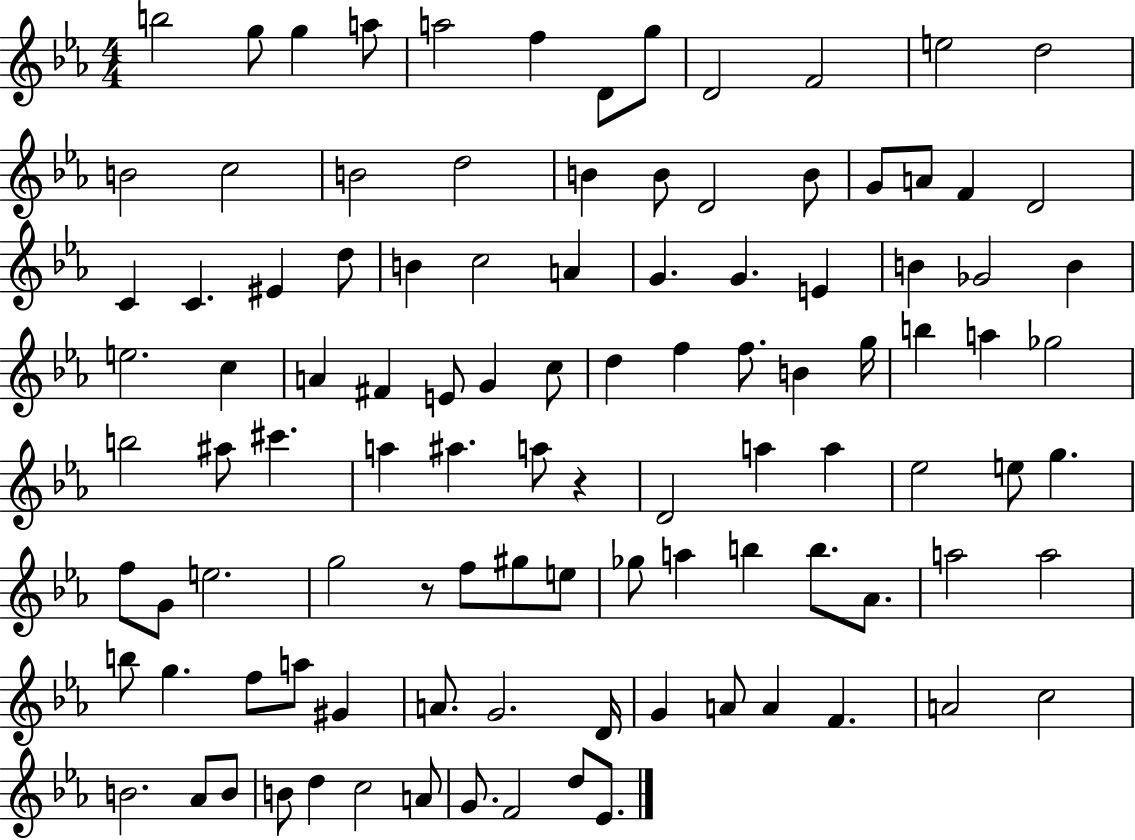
B5/h G5/e G5/q A5/e A5/h F5/q D4/e G5/e D4/h F4/h E5/h D5/h B4/h C5/h B4/h D5/h B4/q B4/e D4/h B4/e G4/e A4/e F4/q D4/h C4/q C4/q. E#4/q D5/e B4/q C5/h A4/q G4/q. G4/q. E4/q B4/q Gb4/h B4/q E5/h. C5/q A4/q F#4/q E4/e G4/q C5/e D5/q F5/q F5/e. B4/q G5/s B5/q A5/q Gb5/h B5/h A#5/e C#6/q. A5/q A#5/q. A5/e R/q D4/h A5/q A5/q Eb5/h E5/e G5/q. F5/e G4/e E5/h. G5/h R/e F5/e G#5/e E5/e Gb5/e A5/q B5/q B5/e. Ab4/e. A5/h A5/h B5/e G5/q. F5/e A5/e G#4/q A4/e. G4/h. D4/s G4/q A4/e A4/q F4/q. A4/h C5/h B4/h. Ab4/e B4/e B4/e D5/q C5/h A4/e G4/e. F4/h D5/e Eb4/e.